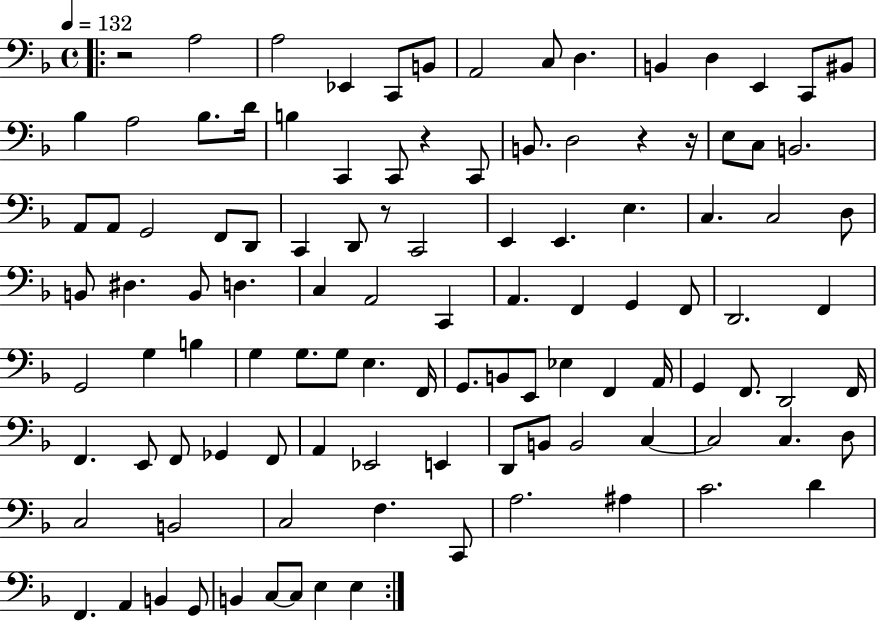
R/h A3/h A3/h Eb2/q C2/e B2/e A2/h C3/e D3/q. B2/q D3/q E2/q C2/e B#2/e Bb3/q A3/h Bb3/e. D4/s B3/q C2/q C2/e R/q C2/e B2/e. D3/h R/q R/s E3/e C3/e B2/h. A2/e A2/e G2/h F2/e D2/e C2/q D2/e R/e C2/h E2/q E2/q. E3/q. C3/q. C3/h D3/e B2/e D#3/q. B2/e D3/q. C3/q A2/h C2/q A2/q. F2/q G2/q F2/e D2/h. F2/q G2/h G3/q B3/q G3/q G3/e. G3/e E3/q. F2/s G2/e. B2/e E2/e Eb3/q F2/q A2/s G2/q F2/e. D2/h F2/s F2/q. E2/e F2/e Gb2/q F2/e A2/q Eb2/h E2/q D2/e B2/e B2/h C3/q C3/h C3/q. D3/e C3/h B2/h C3/h F3/q. C2/e A3/h. A#3/q C4/h. D4/q F2/q. A2/q B2/q G2/e B2/q C3/e C3/e E3/q E3/q